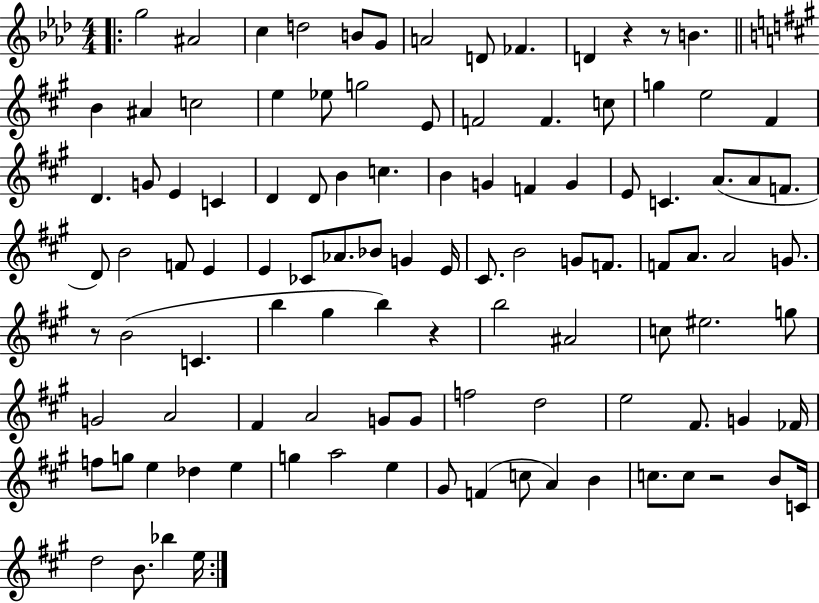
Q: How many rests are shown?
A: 5